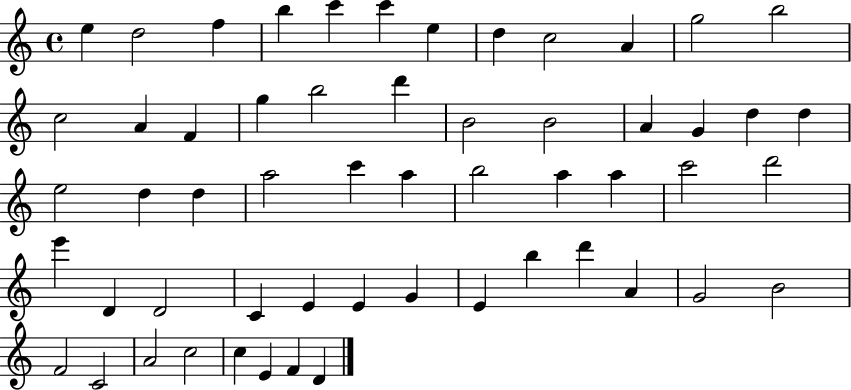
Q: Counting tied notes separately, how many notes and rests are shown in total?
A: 56